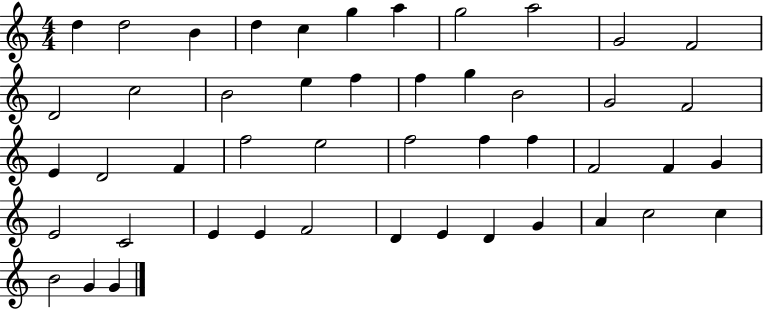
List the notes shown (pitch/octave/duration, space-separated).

D5/q D5/h B4/q D5/q C5/q G5/q A5/q G5/h A5/h G4/h F4/h D4/h C5/h B4/h E5/q F5/q F5/q G5/q B4/h G4/h F4/h E4/q D4/h F4/q F5/h E5/h F5/h F5/q F5/q F4/h F4/q G4/q E4/h C4/h E4/q E4/q F4/h D4/q E4/q D4/q G4/q A4/q C5/h C5/q B4/h G4/q G4/q